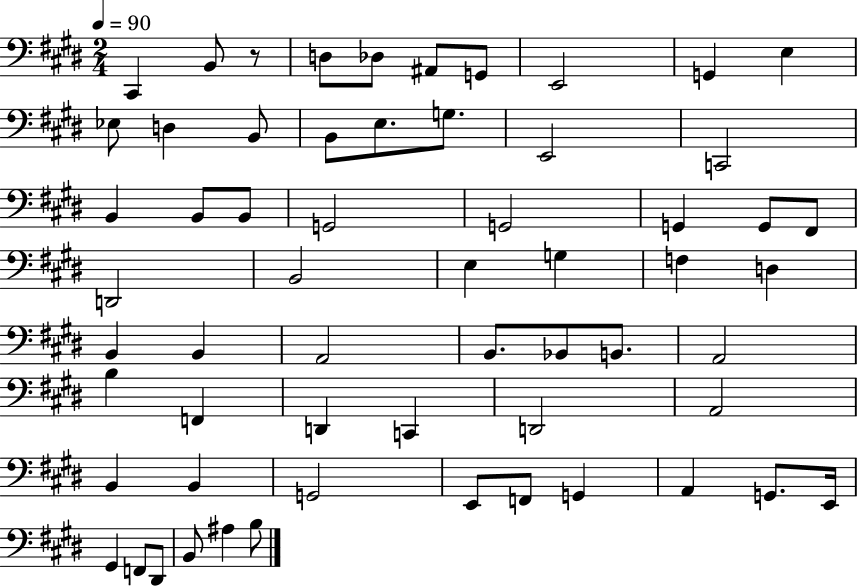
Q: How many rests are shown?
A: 1